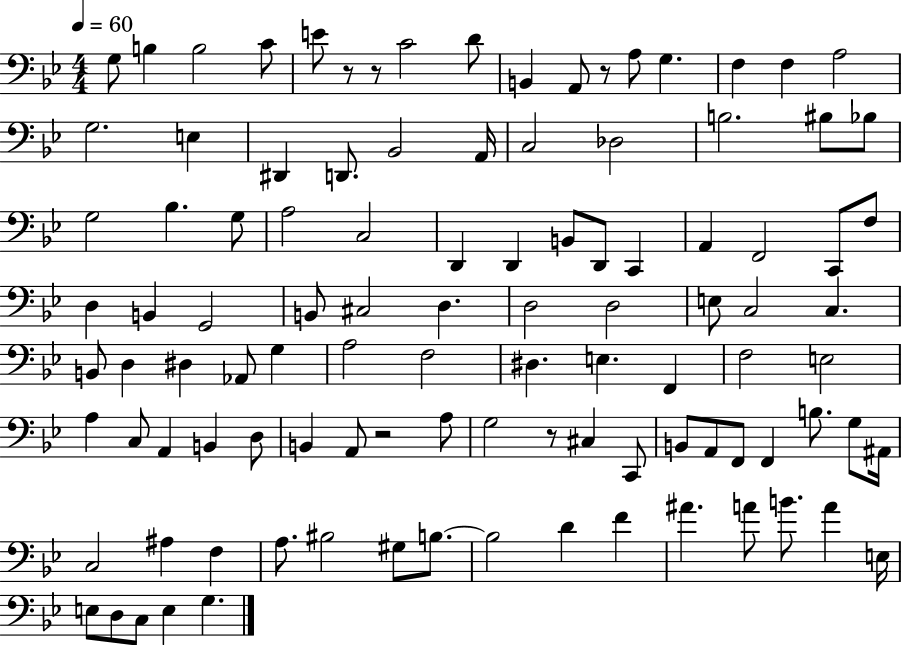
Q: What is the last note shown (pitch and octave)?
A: G3